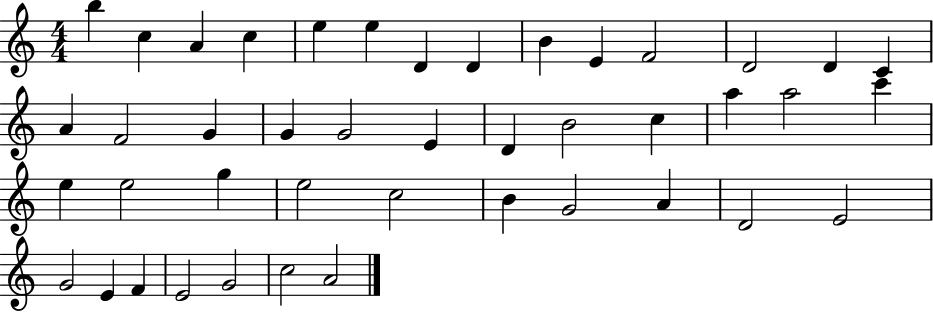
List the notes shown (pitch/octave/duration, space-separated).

B5/q C5/q A4/q C5/q E5/q E5/q D4/q D4/q B4/q E4/q F4/h D4/h D4/q C4/q A4/q F4/h G4/q G4/q G4/h E4/q D4/q B4/h C5/q A5/q A5/h C6/q E5/q E5/h G5/q E5/h C5/h B4/q G4/h A4/q D4/h E4/h G4/h E4/q F4/q E4/h G4/h C5/h A4/h